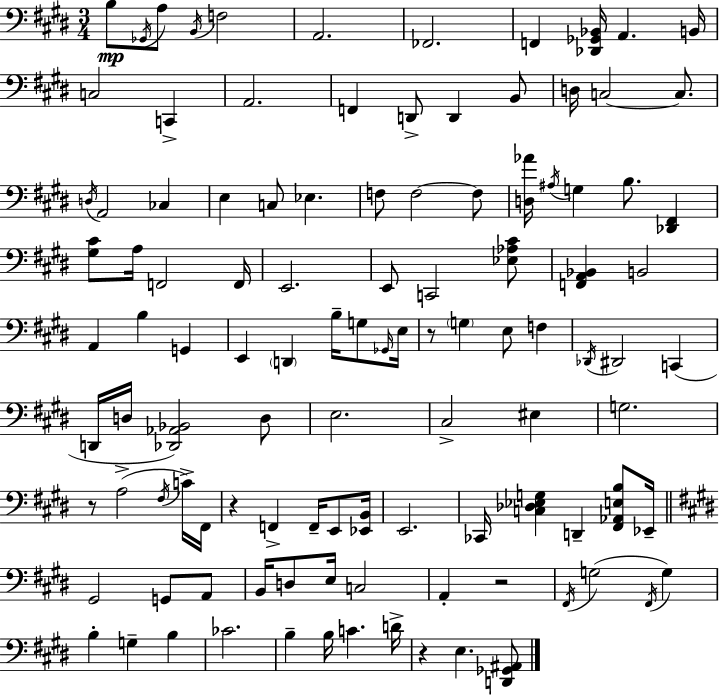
B3/e {Gb2/s} A3/e {B2/s} F3/h A2/h. Fb2/h. F2/q [Db2,Gb2,Bb2]/s A2/q. B2/s C3/h C2/q A2/h. F2/q D2/e D2/q B2/e D3/s C3/h C3/e. {D3/s} A2/h Cb3/q E3/q C3/e Eb3/q. F3/e F3/h F3/e [D3,Ab4]/s {A#3/s} G3/q B3/e. [Db2,F#2]/q [G#3,C#4]/e A3/s F2/h F2/s E2/h. E2/e C2/h [Eb3,Ab3,C#4]/e [F2,A2,Bb2]/q B2/h A2/q B3/q G2/q E2/q D2/q B3/s G3/e {Gb2/s} E3/s R/e G3/q E3/e F3/q {Db2/s} D#2/h C2/q D2/s D3/s [Db2,Ab2,Bb2]/h D3/e E3/h. C#3/h E#3/q G3/h. R/e A3/h {F#3/s} C4/s F#2/s R/q F2/q F2/s E2/e [Eb2,B2]/s E2/h. Cb2/s [C3,Db3,Eb3,G3]/q D2/q [F#2,Ab2,E3,B3]/e Eb2/s G#2/h G2/e A2/e B2/s D3/e E3/s C3/h A2/q R/h {F#2/s} G3/h {F#2/s} G3/q B3/q G3/q B3/q Cb4/h. B3/q B3/s C4/q. D4/s R/q E3/q. [D2,Gb2,A#2]/e